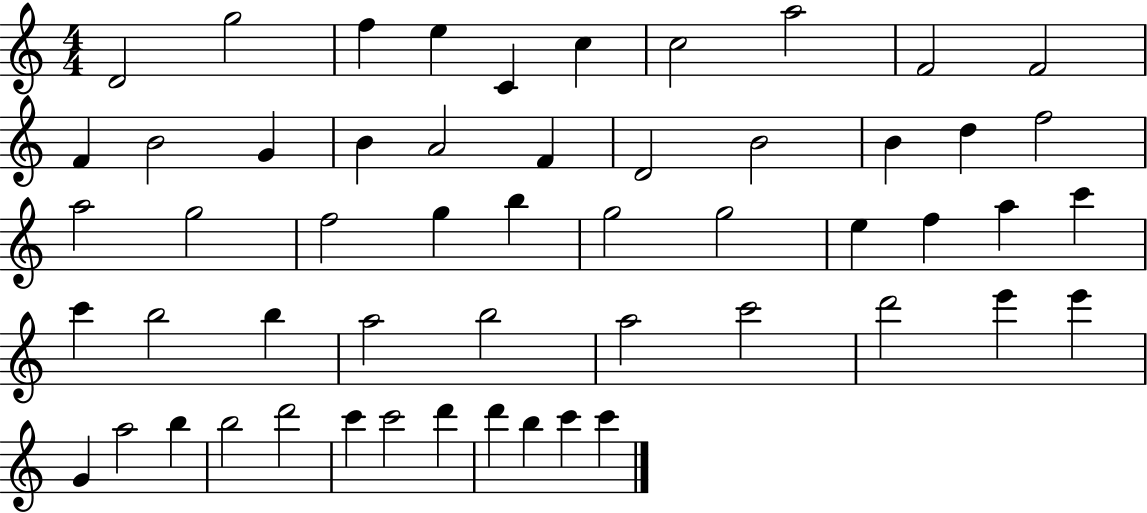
X:1
T:
M:4/4
L:1/8
K:C
D4 g4 | f2 e2 C2 c2 | c4 a4 | F4 F4 |
F2 B4 G2 | B2 A4 F2 | D4 B4 | B2 d2 f4 |
a4 g4 | f4 g2 b2 | g4 g4 | e2 f2 a2 c'2 |
c'2 b4 b2 | a4 b4 | a4 c'4 | d'4 e'2 e'2 |
G2 a4 b2 | b4 d'4 | c'2 c'4 d'2 | d'2 b2 c'2 c'2 |]